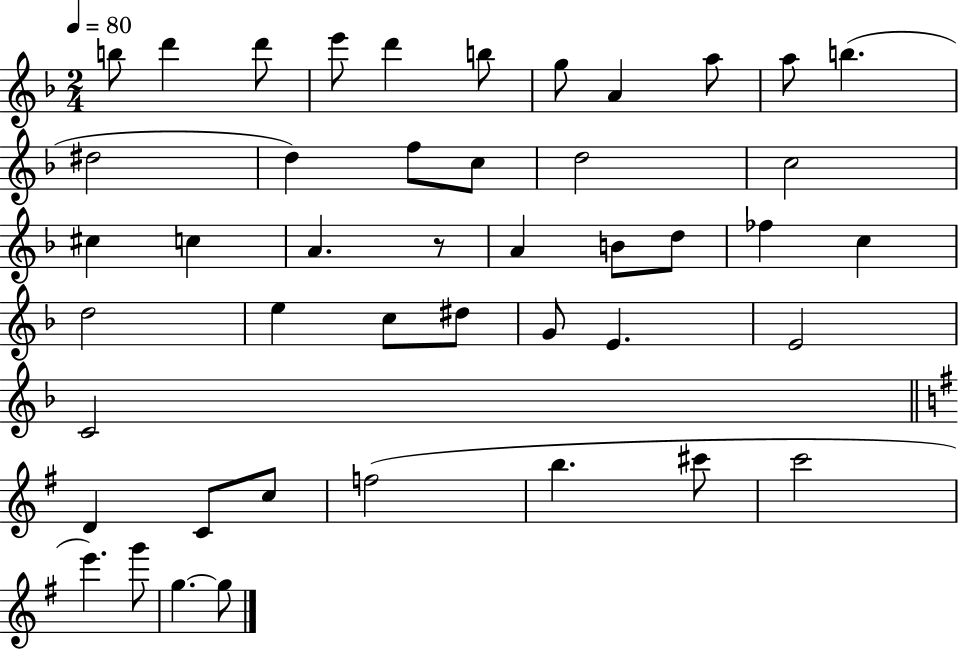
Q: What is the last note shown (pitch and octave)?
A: G5